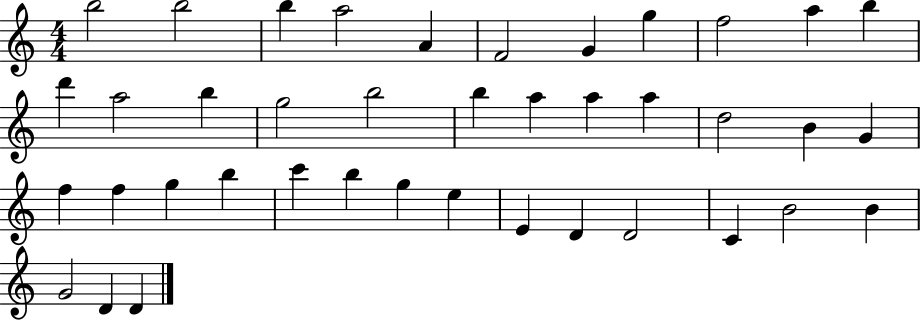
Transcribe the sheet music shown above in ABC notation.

X:1
T:
M:4/4
L:1/8
K:C
b4 b4 | b2 a4 A2 | F4 G2 g2 | f4 a2 b2 |
d'2 a4 b2 | g4 b4 | b2 a2 a2 a2 | d4 B2 G2 |
f2 f2 g2 b2 | c'2 b2 g2 e2 | E2 D2 D4 | C2 B4 B2 |
G4 D2 D2 |]